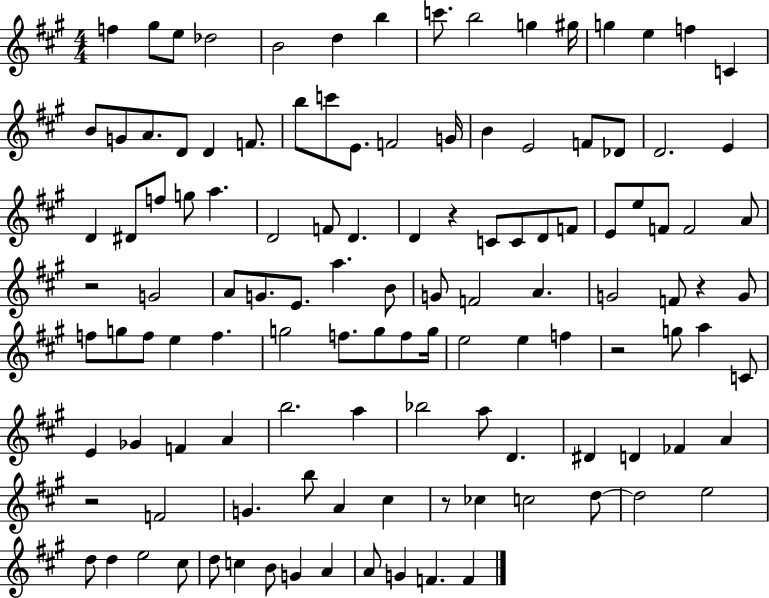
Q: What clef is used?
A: treble